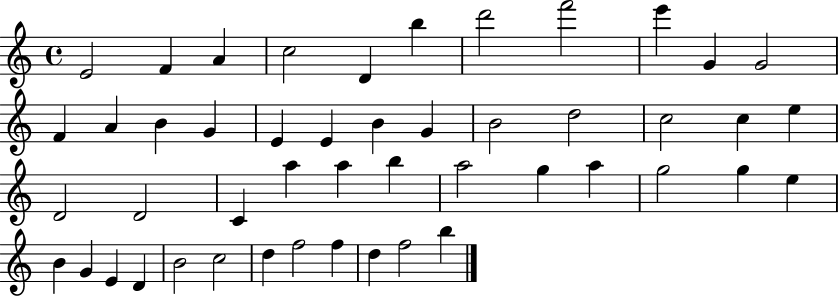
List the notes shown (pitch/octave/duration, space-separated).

E4/h F4/q A4/q C5/h D4/q B5/q D6/h F6/h E6/q G4/q G4/h F4/q A4/q B4/q G4/q E4/q E4/q B4/q G4/q B4/h D5/h C5/h C5/q E5/q D4/h D4/h C4/q A5/q A5/q B5/q A5/h G5/q A5/q G5/h G5/q E5/q B4/q G4/q E4/q D4/q B4/h C5/h D5/q F5/h F5/q D5/q F5/h B5/q